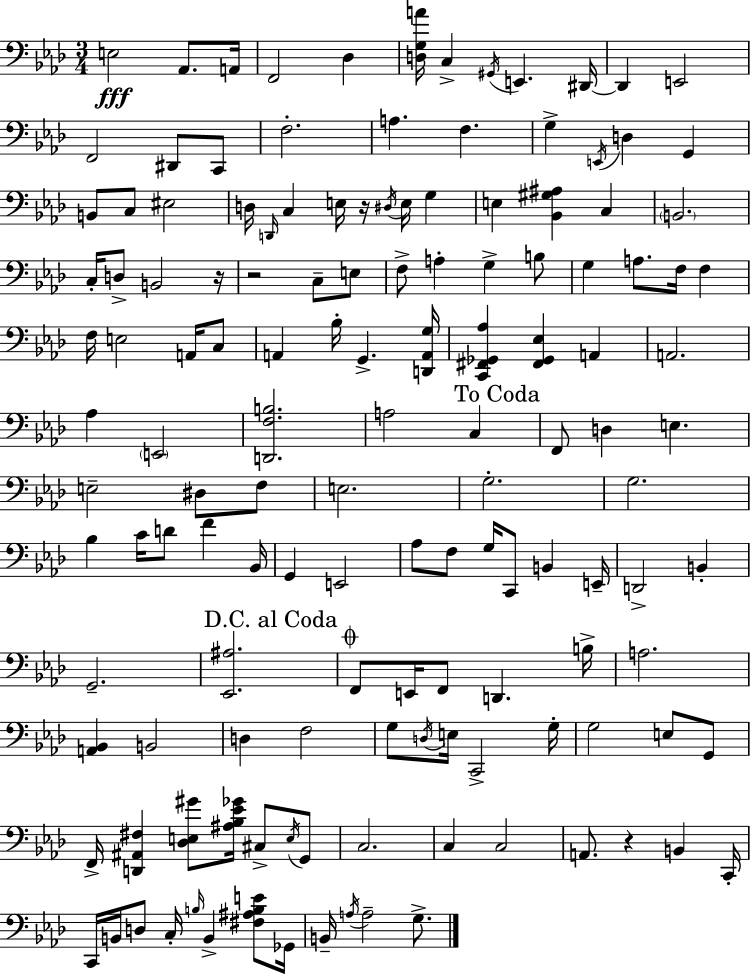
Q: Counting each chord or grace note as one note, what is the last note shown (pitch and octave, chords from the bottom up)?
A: G3